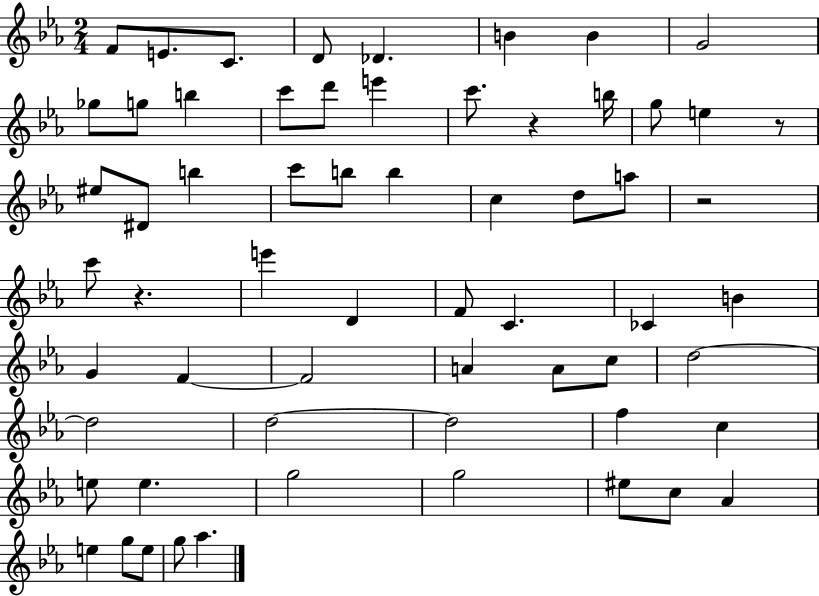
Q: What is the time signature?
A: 2/4